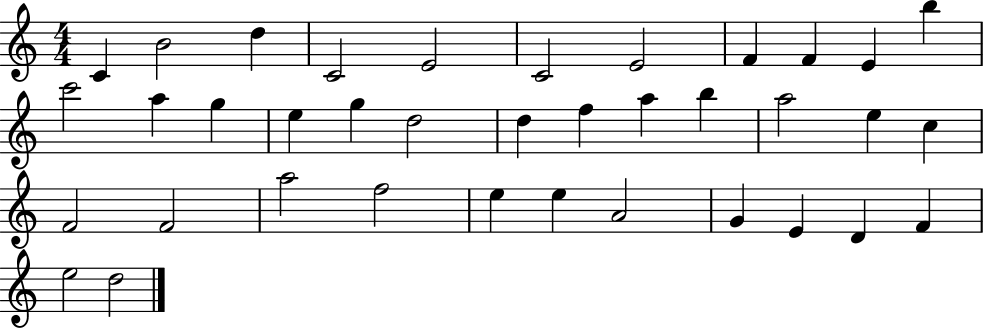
{
  \clef treble
  \numericTimeSignature
  \time 4/4
  \key c \major
  c'4 b'2 d''4 | c'2 e'2 | c'2 e'2 | f'4 f'4 e'4 b''4 | \break c'''2 a''4 g''4 | e''4 g''4 d''2 | d''4 f''4 a''4 b''4 | a''2 e''4 c''4 | \break f'2 f'2 | a''2 f''2 | e''4 e''4 a'2 | g'4 e'4 d'4 f'4 | \break e''2 d''2 | \bar "|."
}